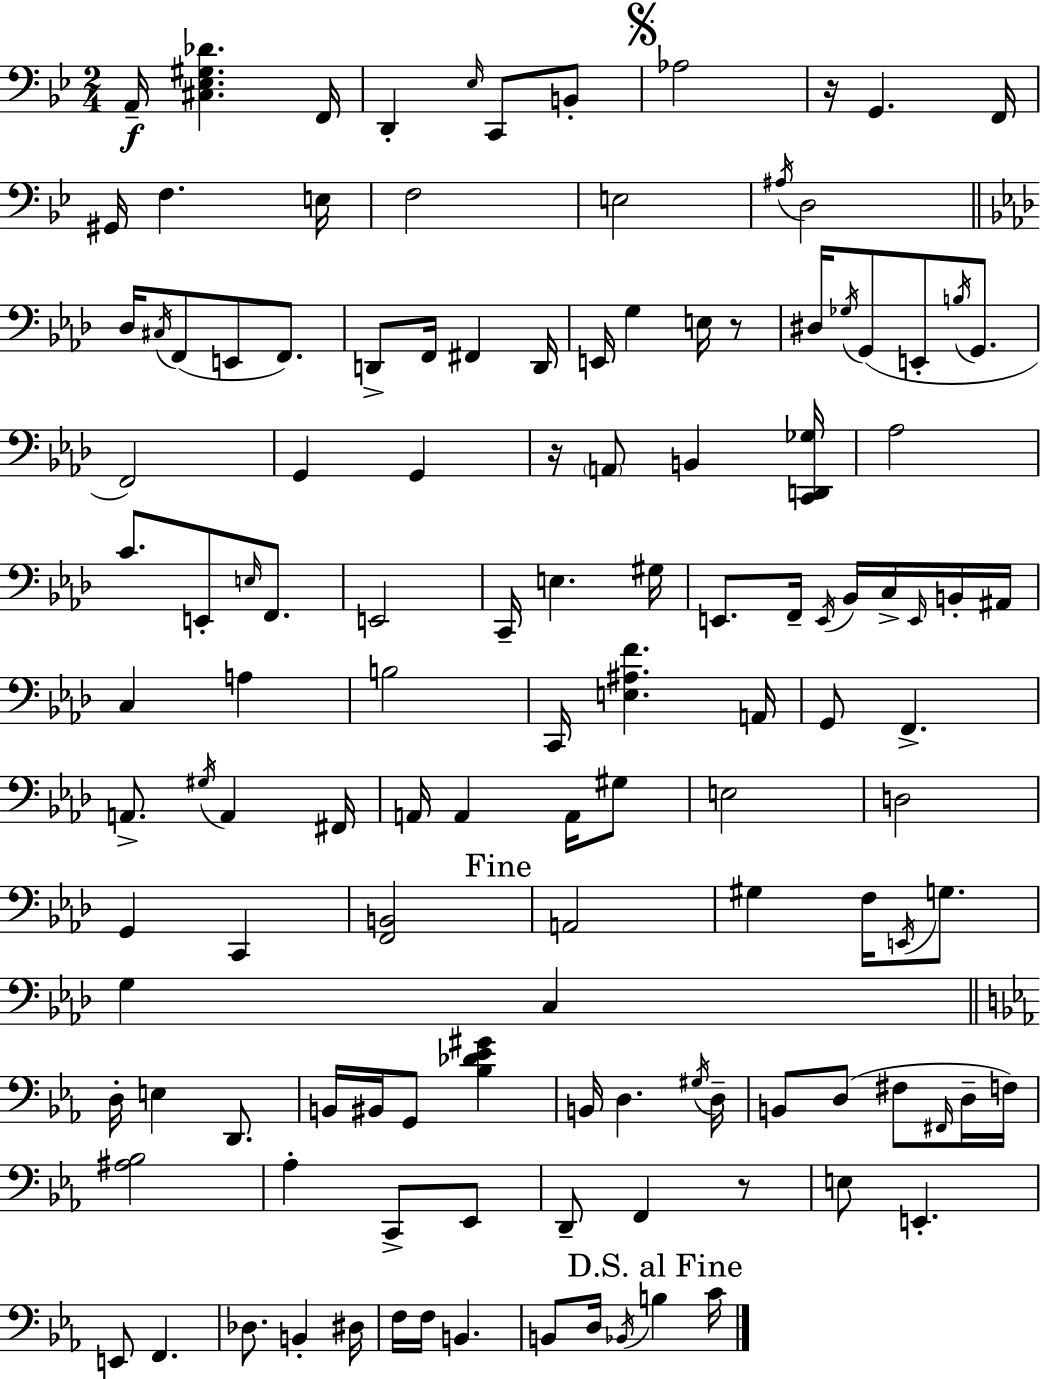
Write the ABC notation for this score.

X:1
T:
M:2/4
L:1/8
K:Gm clef=bass
!f!!tenuto!A,,/2 [^C,E,^G,_D]3 F,,/2 | .D,,2 {E,/2} C,, .=B,, !segno!| _A,4 | z/2 G,,3 F,,/2 |
^G,,/2 F,3 =E,/2 | F,4 | =E,4 | {/^A,/2} D,4 ||
K:Ab clef=bass
D,/2 {/^C,/2} (F,, =E,, F,,3/2) | !accent!=D,, F,,/2 ^F,,2 =D,,/2 | =E,,/2 G,2 =E,/2 z | ^D,/2 {/_G,/2} (=G,, .=E,, {/=B,/2} =G,,3/2 |
F,,4) | G,,2 G,,2 | z/2 =A,, =B,,2 [C,,=D,,_G,]/2 | A,4 |
C3/2 .=E,, {=E,/2} F,,3/2 | =E,,4 | !tenuto!C,,/2 =E,3 ^G,/2 | =E,,3/2 !tenuto!F,,/2 {/=E,,/2} B,,/2 !accent!C,/2 {=E,,/2} .=B,,/2 ^A,,/2 |
C,2 =A,2 | =B,4 | C,,/2 [=E,^A,F]3 =A,,/2 | G,, !accent!F,,3 |
!accent!=A,,3/2 {/^G,/2} =A,,2 ^F,,/2 | =A,,/2 =A,,2 =A,,/2 ^G, | =E,4 | =D,4 |
G,,2 C,,2 | [F,,=B,,]4 "^Fine"| =A,,4 | ^G,2 F,/2 {/=E,,/2} =G,3/2 |
G,2 C,2 ||
K:Eb clef=bass
.D,/2 =E,2 D,,3/2 | =B,,/2 ^B,,/2 G,, [_B,_DE^G]2 | =B,,/2 D,3 {/^G,/2} !tenuto!D,/2 | =B,, (D, ^F, {^F,,/2} !tenuto!D,/2 =F,/2) |
[^A,B,]4 | .A,2 !accent!C,, E,, | !tenuto!D,, F,,2 z | =E, .=E,,3 |
=E,, F,,3 | _D,3/2 .=B,,2 ^D,/2 | F,/2 F,/2 =B,,3 | =B,, D,/2 {/_B,,/2} =B,2 C/2 "^D.S. al Fine"|]